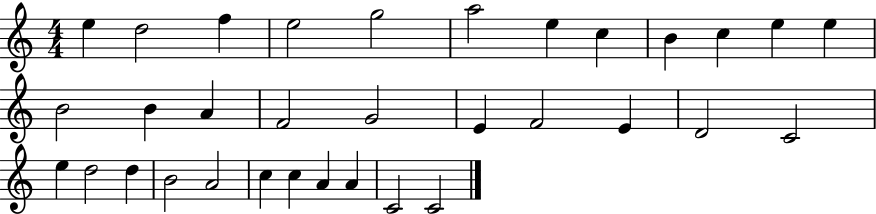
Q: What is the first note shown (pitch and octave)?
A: E5